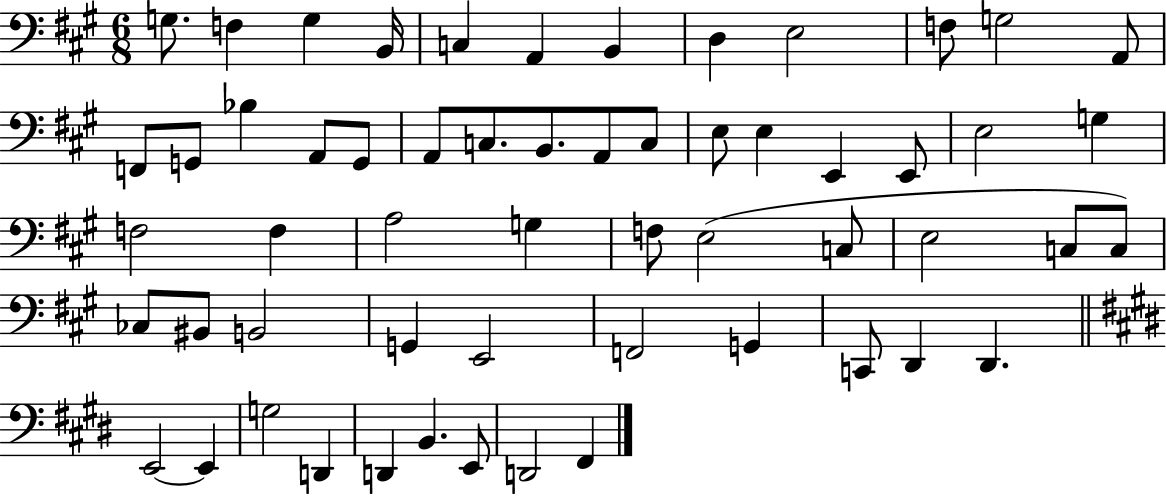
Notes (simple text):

G3/e. F3/q G3/q B2/s C3/q A2/q B2/q D3/q E3/h F3/e G3/h A2/e F2/e G2/e Bb3/q A2/e G2/e A2/e C3/e. B2/e. A2/e C3/e E3/e E3/q E2/q E2/e E3/h G3/q F3/h F3/q A3/h G3/q F3/e E3/h C3/e E3/h C3/e C3/e Cb3/e B#2/e B2/h G2/q E2/h F2/h G2/q C2/e D2/q D2/q. E2/h E2/q G3/h D2/q D2/q B2/q. E2/e D2/h F#2/q